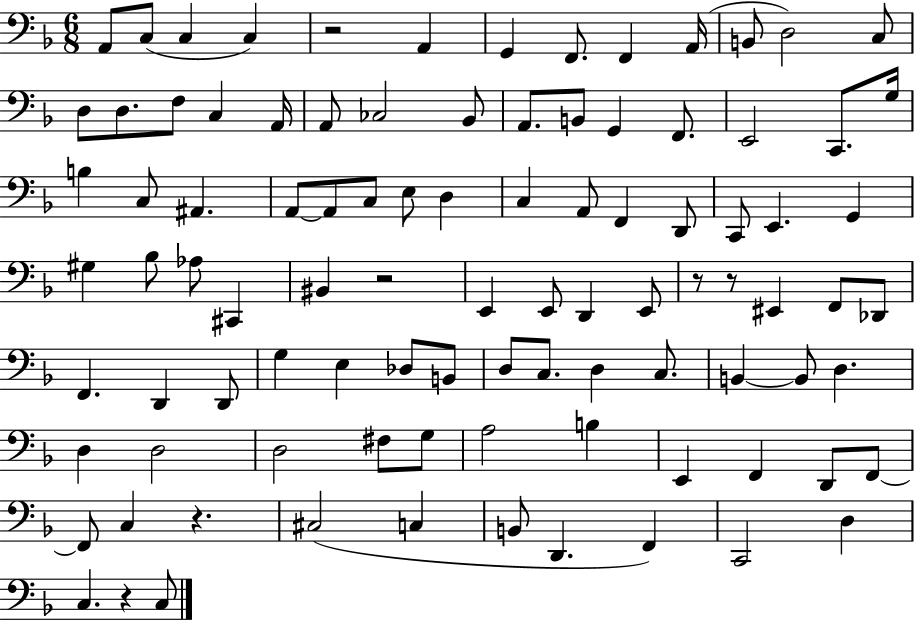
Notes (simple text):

A2/e C3/e C3/q C3/q R/h A2/q G2/q F2/e. F2/q A2/s B2/e D3/h C3/e D3/e D3/e. F3/e C3/q A2/s A2/e Cb3/h Bb2/e A2/e. B2/e G2/q F2/e. E2/h C2/e. G3/s B3/q C3/e A#2/q. A2/e A2/e C3/e E3/e D3/q C3/q A2/e F2/q D2/e C2/e E2/q. G2/q G#3/q Bb3/e Ab3/e C#2/q B#2/q R/h E2/q E2/e D2/q E2/e R/e R/e E#2/q F2/e Db2/e F2/q. D2/q D2/e G3/q E3/q Db3/e B2/e D3/e C3/e. D3/q C3/e. B2/q B2/e D3/q. D3/q D3/h D3/h F#3/e G3/e A3/h B3/q E2/q F2/q D2/e F2/e F2/e C3/q R/q. C#3/h C3/q B2/e D2/q. F2/q C2/h D3/q C3/q. R/q C3/e